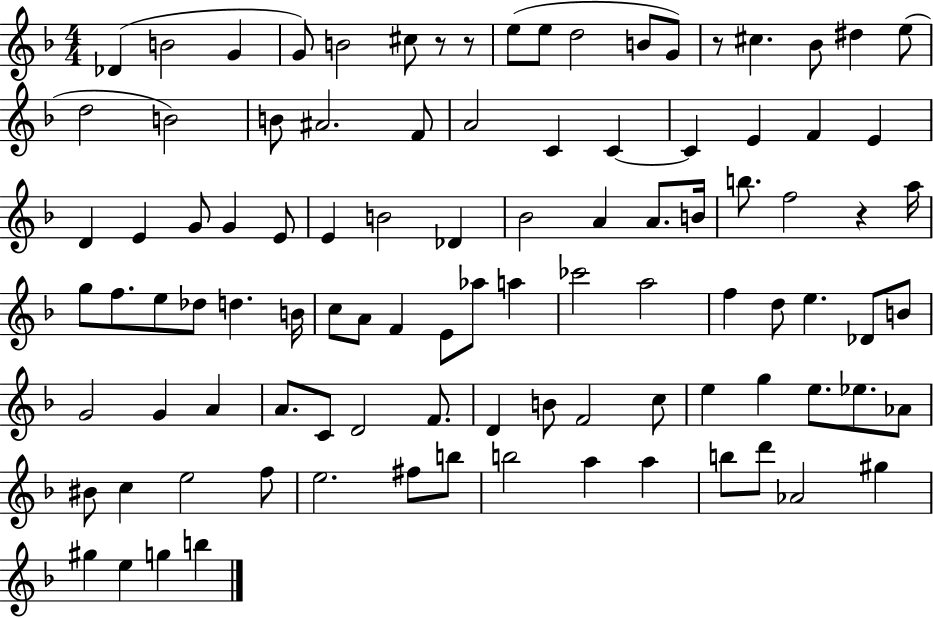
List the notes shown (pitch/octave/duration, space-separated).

Db4/q B4/h G4/q G4/e B4/h C#5/e R/e R/e E5/e E5/e D5/h B4/e G4/e R/e C#5/q. Bb4/e D#5/q E5/e D5/h B4/h B4/e A#4/h. F4/e A4/h C4/q C4/q C4/q E4/q F4/q E4/q D4/q E4/q G4/e G4/q E4/e E4/q B4/h Db4/q Bb4/h A4/q A4/e. B4/s B5/e. F5/h R/q A5/s G5/e F5/e. E5/e Db5/e D5/q. B4/s C5/e A4/e F4/q E4/e Ab5/e A5/q Cb6/h A5/h F5/q D5/e E5/q. Db4/e B4/e G4/h G4/q A4/q A4/e. C4/e D4/h F4/e. D4/q B4/e F4/h C5/e E5/q G5/q E5/e. Eb5/e. Ab4/e B#4/e C5/q E5/h F5/e E5/h. F#5/e B5/e B5/h A5/q A5/q B5/e D6/e Ab4/h G#5/q G#5/q E5/q G5/q B5/q